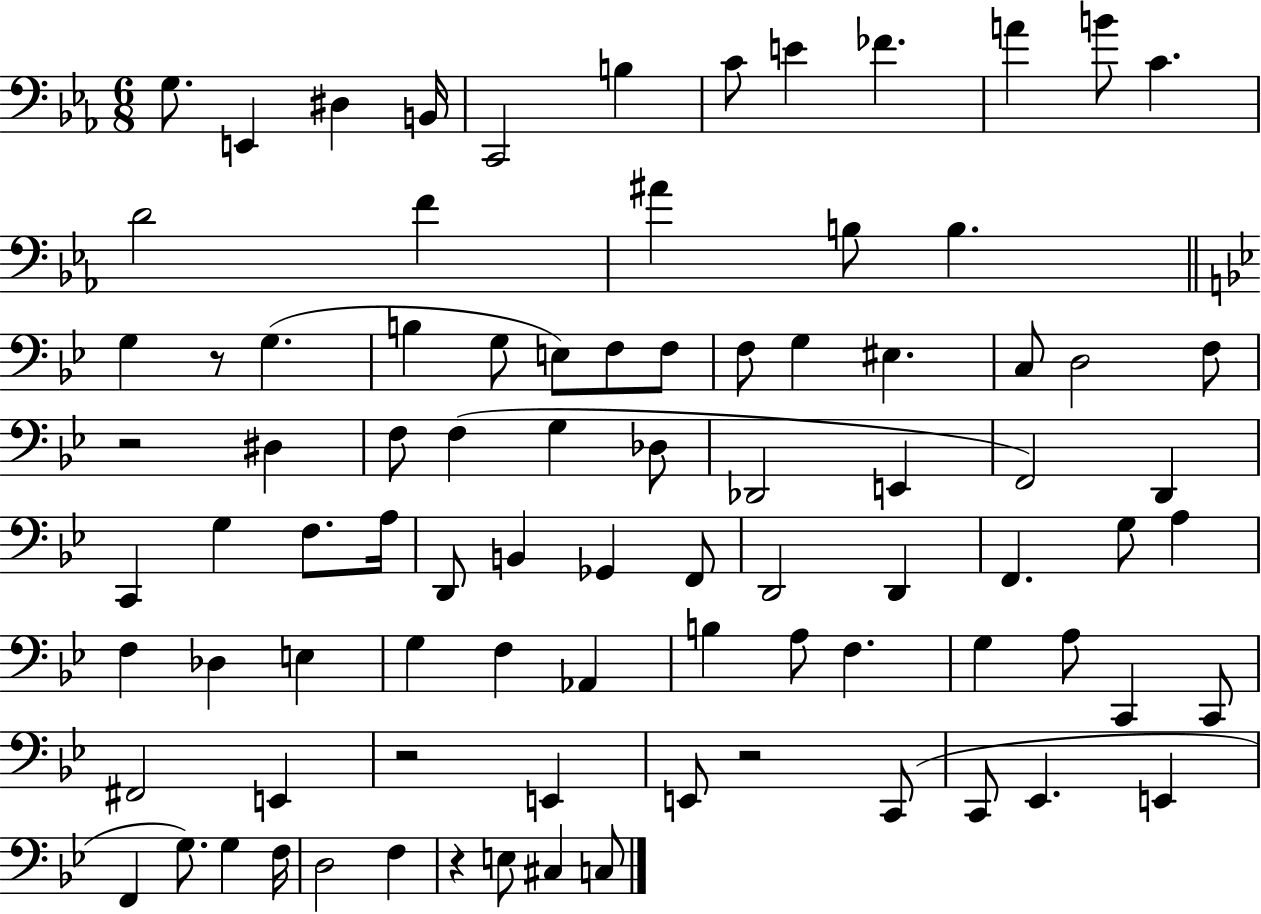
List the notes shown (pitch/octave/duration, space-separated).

G3/e. E2/q D#3/q B2/s C2/h B3/q C4/e E4/q Fb4/q. A4/q B4/e C4/q. D4/h F4/q A#4/q B3/e B3/q. G3/q R/e G3/q. B3/q G3/e E3/e F3/e F3/e F3/e G3/q E#3/q. C3/e D3/h F3/e R/h D#3/q F3/e F3/q G3/q Db3/e Db2/h E2/q F2/h D2/q C2/q G3/q F3/e. A3/s D2/e B2/q Gb2/q F2/e D2/h D2/q F2/q. G3/e A3/q F3/q Db3/q E3/q G3/q F3/q Ab2/q B3/q A3/e F3/q. G3/q A3/e C2/q C2/e F#2/h E2/q R/h E2/q E2/e R/h C2/e C2/e Eb2/q. E2/q F2/q G3/e. G3/q F3/s D3/h F3/q R/q E3/e C#3/q C3/e